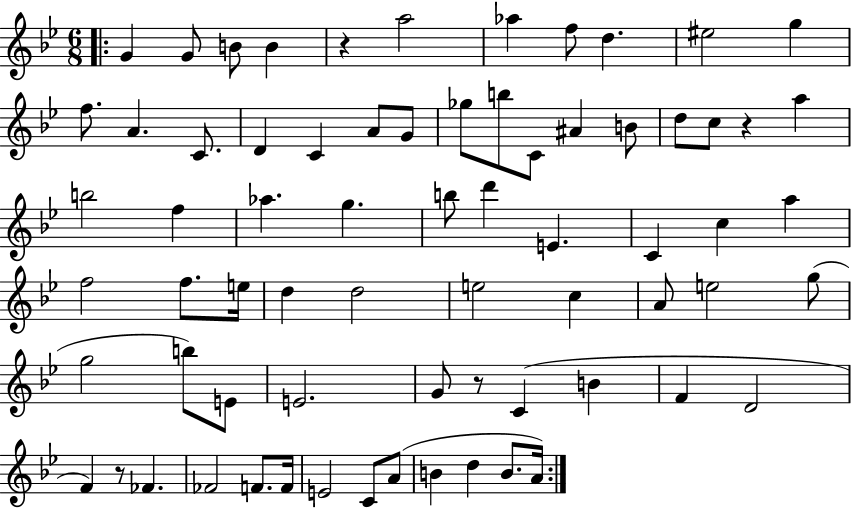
G4/q G4/e B4/e B4/q R/q A5/h Ab5/q F5/e D5/q. E#5/h G5/q F5/e. A4/q. C4/e. D4/q C4/q A4/e G4/e Gb5/e B5/e C4/e A#4/q B4/e D5/e C5/e R/q A5/q B5/h F5/q Ab5/q. G5/q. B5/e D6/q E4/q. C4/q C5/q A5/q F5/h F5/e. E5/s D5/q D5/h E5/h C5/q A4/e E5/h G5/e G5/h B5/e E4/e E4/h. G4/e R/e C4/q B4/q F4/q D4/h F4/q R/e Fb4/q. Fb4/h F4/e. F4/s E4/h C4/e A4/e B4/q D5/q B4/e. A4/s